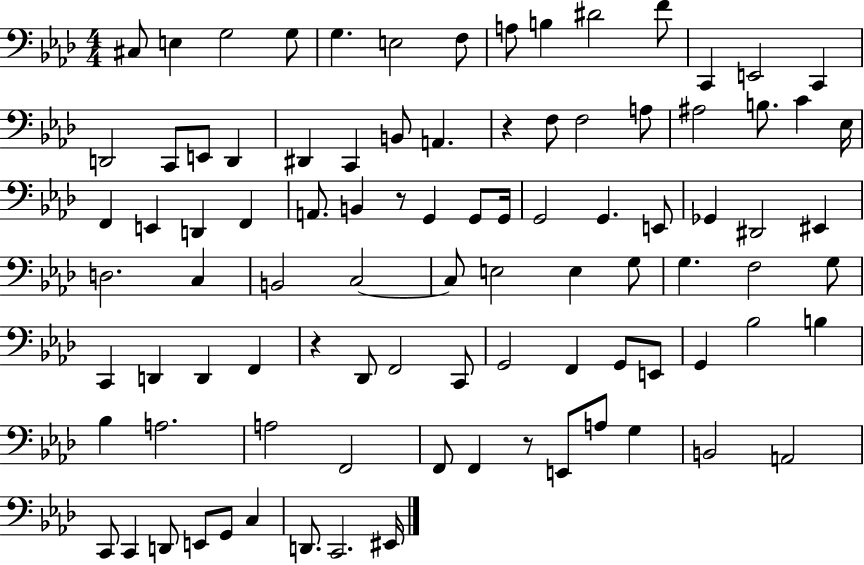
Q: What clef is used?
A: bass